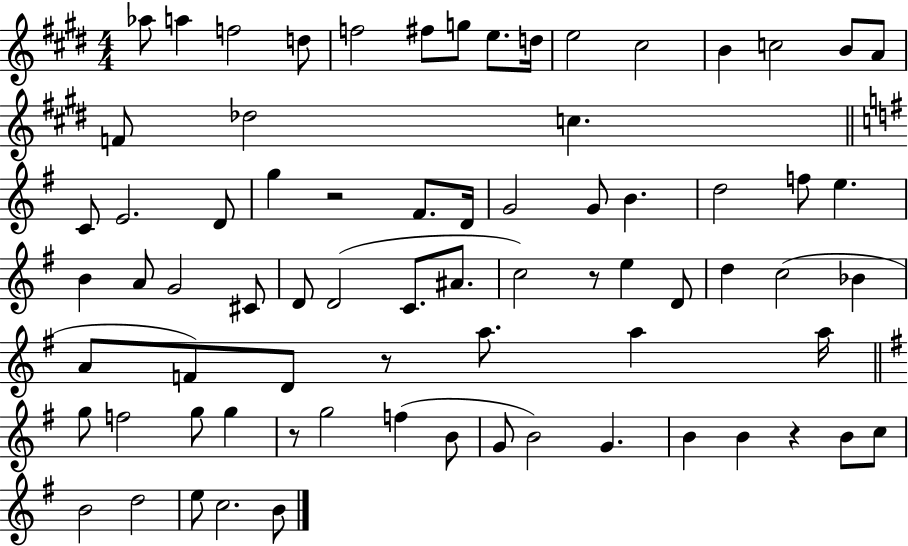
X:1
T:
M:4/4
L:1/8
K:E
_a =a2 =f4 =d | =f4 ^f =g e3/2 =d/2 | e4 c4 | B2 =c4 B A |
=F _d4 =c3 ||
K:G
C E6 D | g2 z4 F3/2 D/2 | G4 G B3 | d4 =f e3 |
B2 A G4 ^C | D (D4 C3/2 ^A3/2 | c4) z e2 D | d2 (c4 _B2 |
A =F) D z a3/2 a2 a/2 ||
K:G
g =f4 g g2 | z g4 (=f2 B | G B4) G3 | B2 B2 z2 B c |
B4 d4 | e c6 B |]